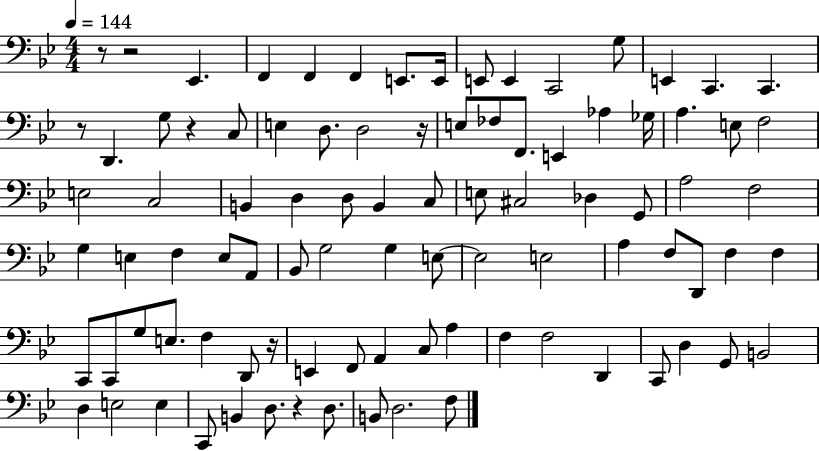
{
  \clef bass
  \numericTimeSignature
  \time 4/4
  \key bes \major
  \tempo 4 = 144
  r8 r2 ees,4. | f,4 f,4 f,4 e,8. e,16 | e,8 e,4 c,2 g8 | e,4 c,4. c,4. | \break r8 d,4. g8 r4 c8 | e4 d8. d2 r16 | e8 fes8 f,8. e,4 aes4 ges16 | a4. e8 f2 | \break e2 c2 | b,4 d4 d8 b,4 c8 | e8 cis2 des4 g,8 | a2 f2 | \break g4 e4 f4 e8 a,8 | bes,8 g2 g4 e8~ | e2 e2 | a4 f8 d,8 f4 f4 | \break c,8 c,8 g8 e8. f4 d,8 r16 | e,4 f,8 a,4 c8 a4 | f4 f2 d,4 | c,8 d4 g,8 b,2 | \break d4 e2 e4 | c,8 b,4 d8. r4 d8. | b,8 d2. f8 | \bar "|."
}